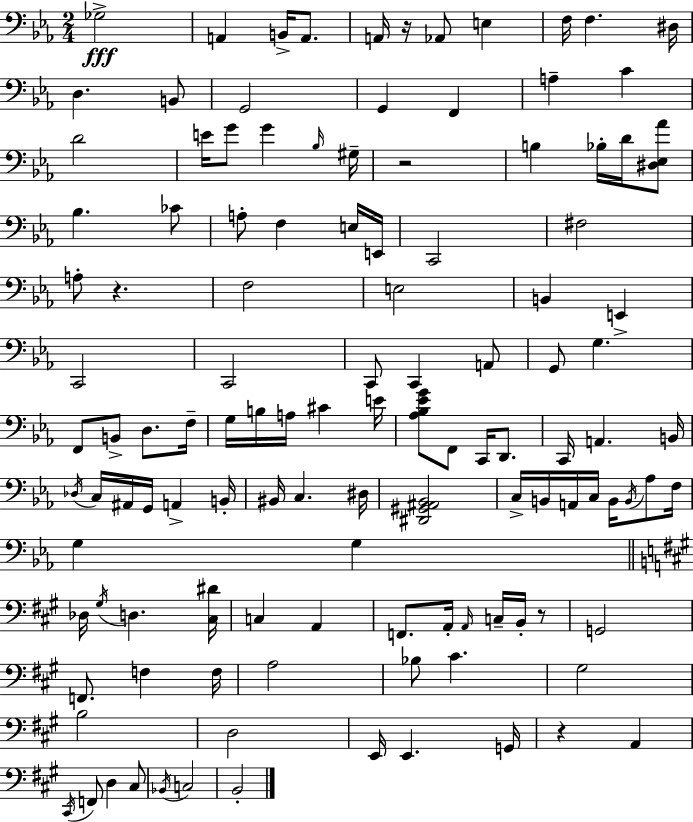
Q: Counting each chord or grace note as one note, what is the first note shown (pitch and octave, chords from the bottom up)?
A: Gb3